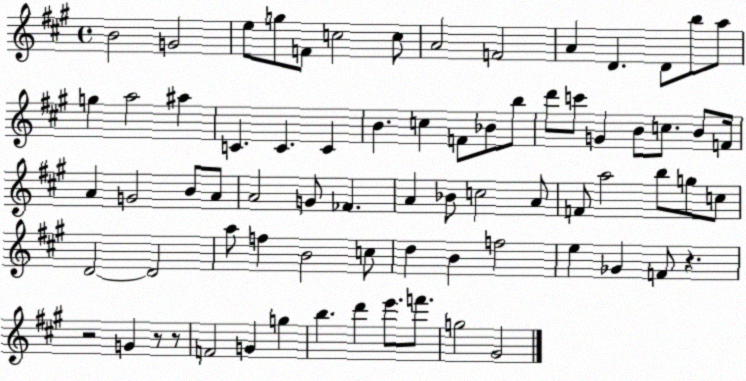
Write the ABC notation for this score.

X:1
T:
M:C
L:1/8
K:A
B4 =G4 | e =g =F =c4 =c | A4 =F4 | A2 D3 D b a |
=g2 a4 ^a2 | =C3 =C3 =C2 | B3 =c2 =F _B =b | d' =c' =G2 B =c3/2 B =F/2 |
A2 =G4 B A | A4 =G _F3 | A2 _B =c4 A | =F a4 b =g =c |
D4- D4 | a =f2 B4 =c | d2 B2 =f4 | e2 _G2 =F z3 |
z4 =G2 z z | =F4 =G2 =g2 | b3 d'2 e'3/2 =f'3/2 | =g4 ^G4 |]